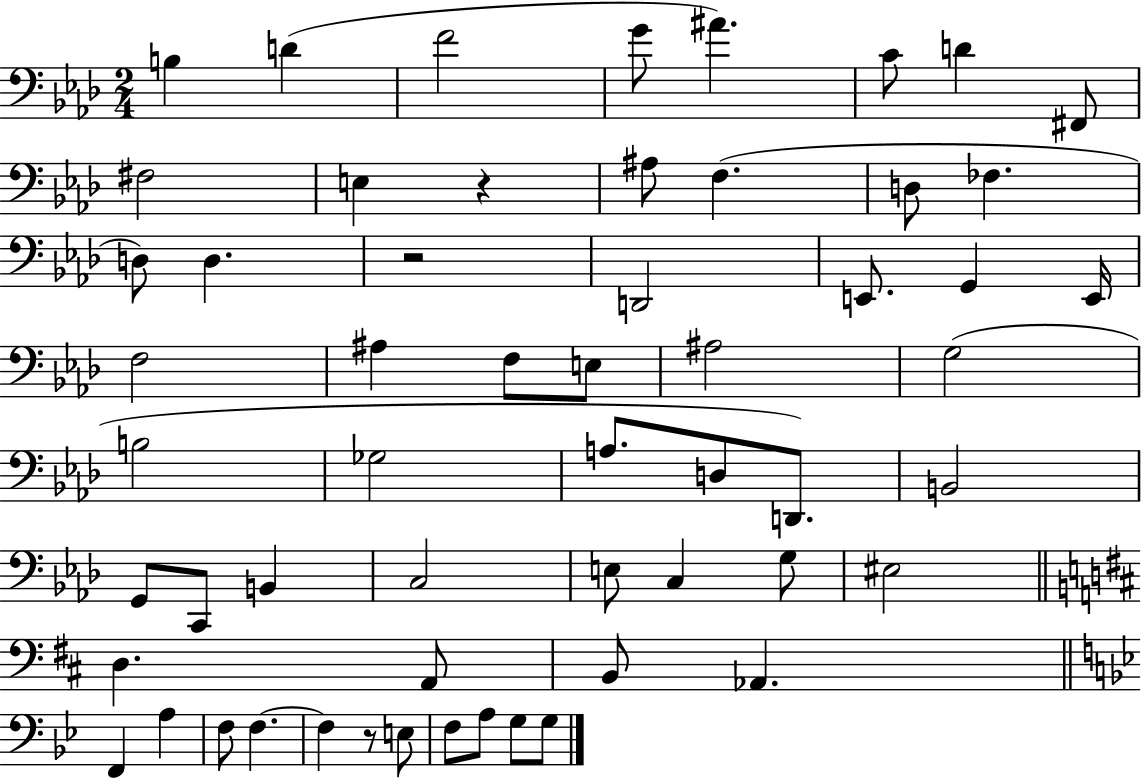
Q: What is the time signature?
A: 2/4